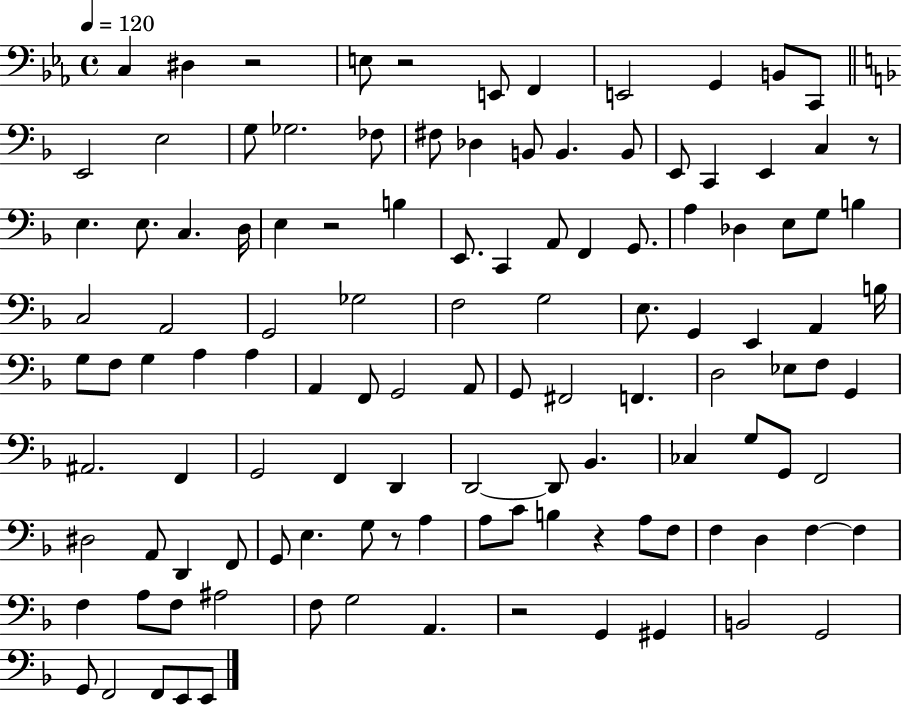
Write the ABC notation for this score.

X:1
T:
M:C
L:1/8
Q:1/4=120
K:Eb clef=bass
C,2 ^D,2 z4 | =E, z4 =E,, F,,2 | =E,,4 G,,2 =B,, C,, ||
K:Dm clef=bass
E,,4 E,4 | G, _G,6 _F, | ^F, _D,2 =B,, =B,,3 =B,, | E,, C,,2 E,,2 C,2 z |
E,3 E,3/2 C,3 D,/2 | E,2 z4 =B,2 | E,,3/2 C,,2 A,, F,,2 G,,3/2 | A,2 _D,2 E, G, =B,2 |
C,4 A,,4 | G,,4 _G,4 | F,4 G,4 | E,3/2 G,,2 E,,2 A,,2 =B,/2 |
G, F, G,2 A,2 A,2 | A,,2 F,, G,,4 A,, | G,, ^F,,4 =F,,3 | D,4 _E, F, G,,2 |
^A,,6 F,,2 | G,,4 F,,2 D,,2 | D,,4- D,, B,,3 | _C,2 G, G,, F,,4 |
^D,4 A,, =D,,2 F,, | G,, E,3 G, z A,2 | A, C =B,2 z2 A, F, | F,2 D,2 F,2- F,2 |
F,2 A, F, ^A,4 | F, G,4 A,,3 | z4 G,,2 ^G,,2 | =B,,4 G,,4 |
G,, F,,4 F,, E,, E,, |]